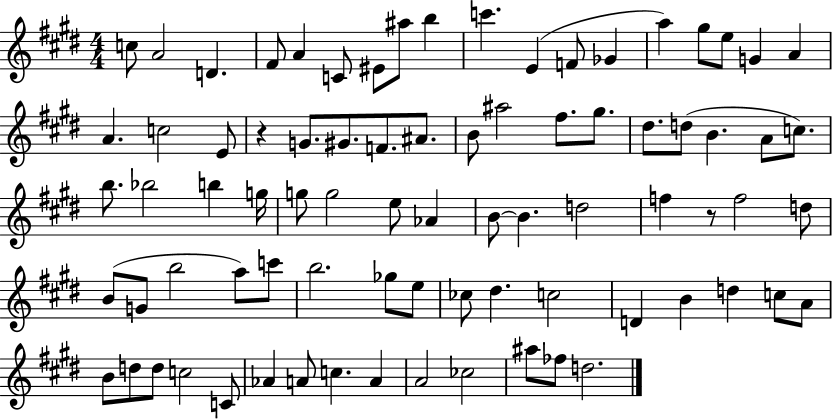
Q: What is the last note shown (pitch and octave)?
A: D5